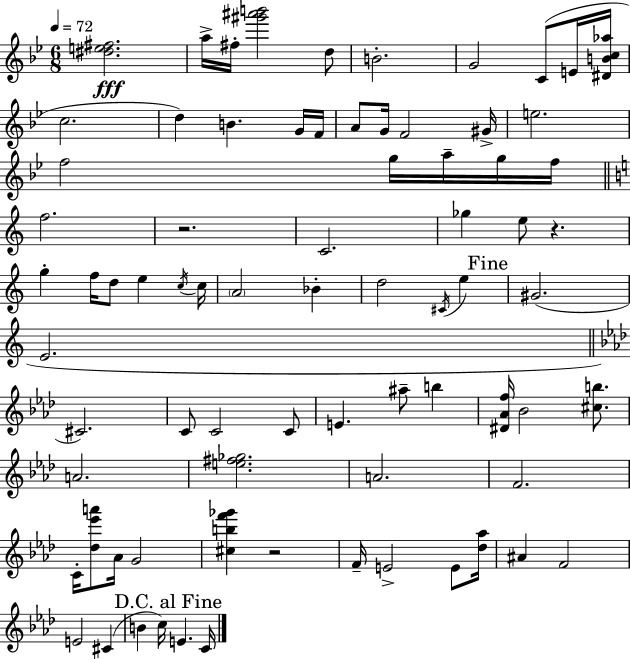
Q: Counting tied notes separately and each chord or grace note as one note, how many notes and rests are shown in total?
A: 76